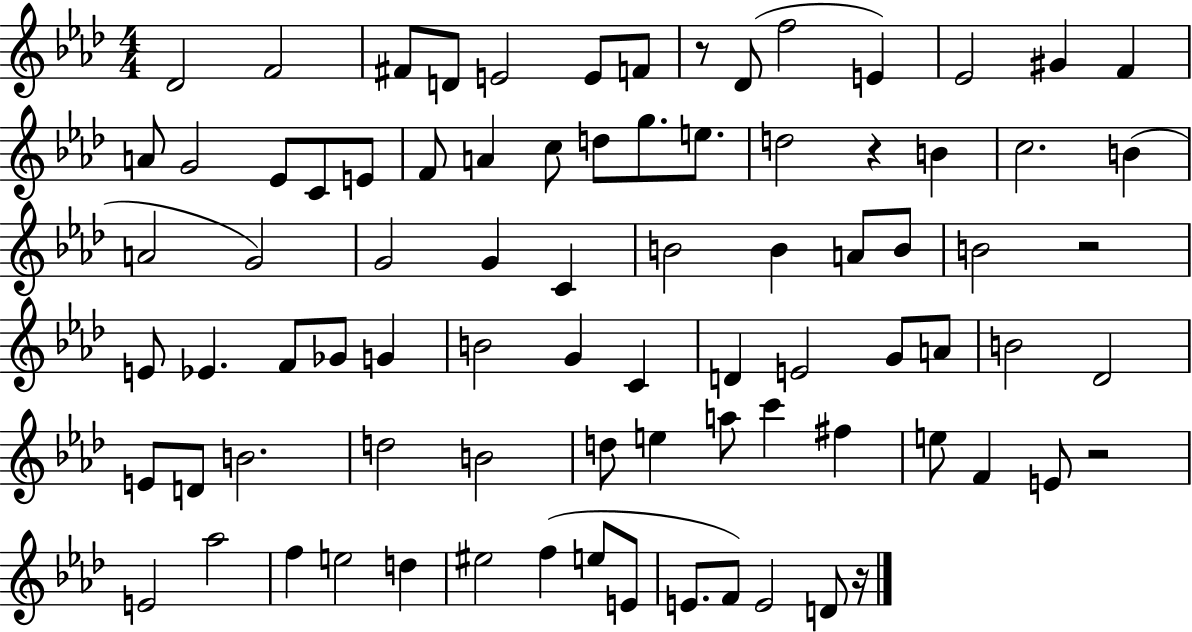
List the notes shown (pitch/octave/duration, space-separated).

Db4/h F4/h F#4/e D4/e E4/h E4/e F4/e R/e Db4/e F5/h E4/q Eb4/h G#4/q F4/q A4/e G4/h Eb4/e C4/e E4/e F4/e A4/q C5/e D5/e G5/e. E5/e. D5/h R/q B4/q C5/h. B4/q A4/h G4/h G4/h G4/q C4/q B4/h B4/q A4/e B4/e B4/h R/h E4/e Eb4/q. F4/e Gb4/e G4/q B4/h G4/q C4/q D4/q E4/h G4/e A4/e B4/h Db4/h E4/e D4/e B4/h. D5/h B4/h D5/e E5/q A5/e C6/q F#5/q E5/e F4/q E4/e R/h E4/h Ab5/h F5/q E5/h D5/q E#5/h F5/q E5/e E4/e E4/e. F4/e E4/h D4/e R/s